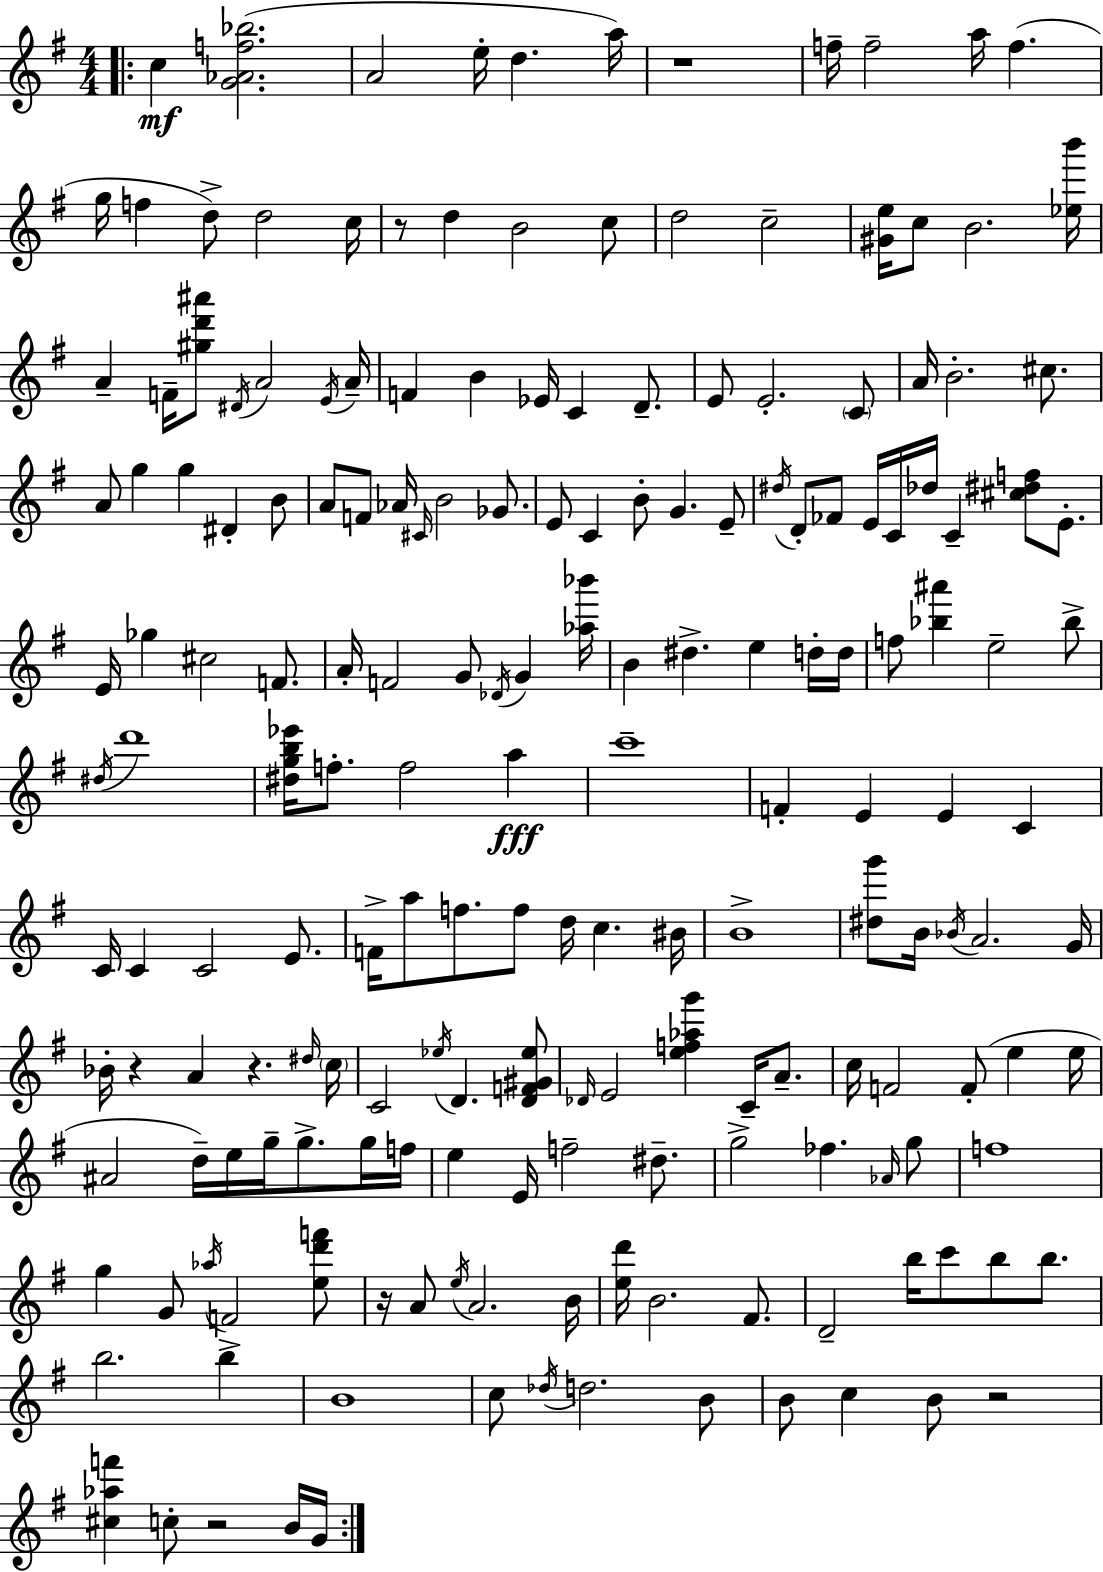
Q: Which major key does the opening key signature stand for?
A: G major